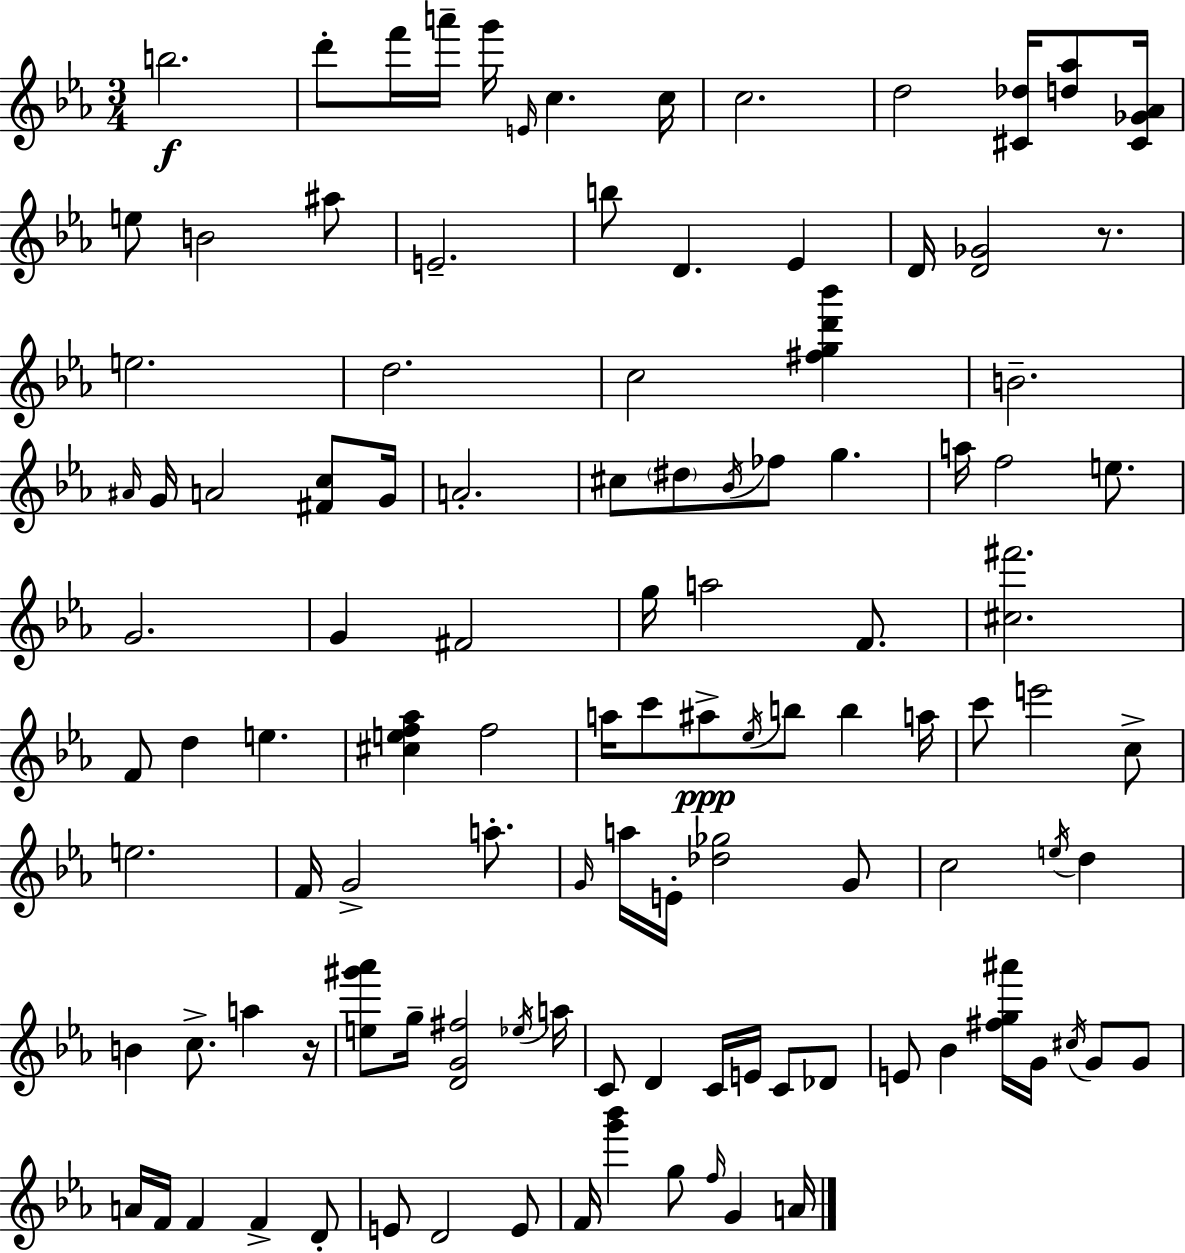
{
  \clef treble
  \numericTimeSignature
  \time 3/4
  \key c \minor
  b''2.\f | d'''8-. f'''16 a'''16-- g'''16 \grace { e'16 } c''4. c''16 | c''2. | d''2 <cis' des''>16 <d'' aes''>8 <cis' ges' aes'>16 | \break e''8 b'2 ais''8 | e'2.-- | b''8 d'4. ees'4 | d'16 <d' ges'>2 r8. | \break e''2. | d''2. | c''2 <fis'' g'' d''' bes'''>4 | b'2.-- | \break \grace { ais'16 } g'16 a'2 <fis' c''>8 g'16 | a'2.-. | cis''8 \parenthesize dis''8 \acciaccatura { bes'16 } fes''8 g''4. | a''16 f''2 e''8. | \break g'2. | g'4 fis'2 | g''16 a''2 f'8. | <cis'' fis'''>2. | \break f'8 d''4 e''4. | <cis'' e'' f'' aes''>4 f''2 | a''16 c'''8 ais''8->\ppp \acciaccatura { ees''16 } b''8 b''4 a''16 | c'''8 e'''2 c''8-> | \break e''2. | f'16 g'2-> a''8.-. | \grace { g'16 } a''16 e'16-. <des'' ges''>2 g'8 | c''2 \acciaccatura { e''16 } d''4 | \break b'4 c''8.-> a''4 r16 | <e'' gis''' aes'''>8 g''16-- <d' g' fis''>2 \acciaccatura { ees''16 } a''16 | c'8 d'4 c'16 e'16 c'8 des'8 | e'8 bes'4 <fis'' g'' ais'''>16 g'16 \acciaccatura { cis''16 } g'8 g'8 | \break a'16 f'16 f'4 f'4-> d'8-. | e'8 d'2 e'8 | f'16 <g''' bes'''>4 g''8 \grace { f''16 } g'4 a'16 | \bar "|."
}